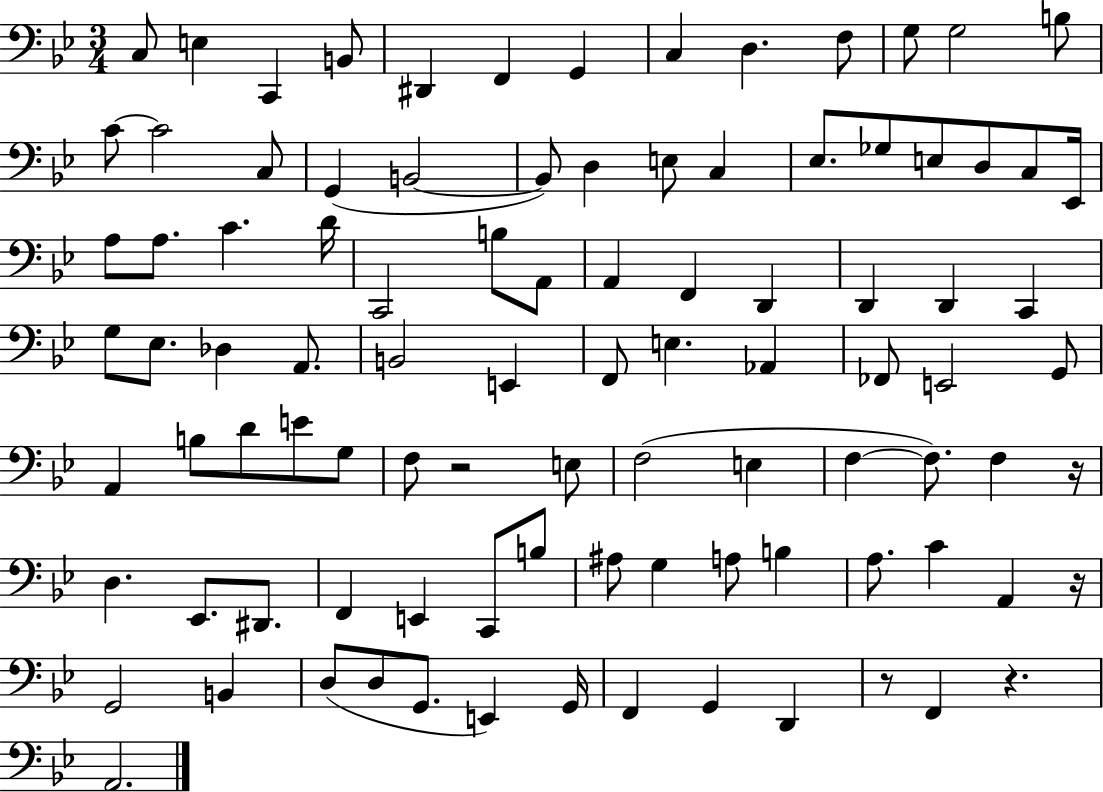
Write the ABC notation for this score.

X:1
T:
M:3/4
L:1/8
K:Bb clef=bass
C, =E,2 C,,2 =B,, | ^D,,2 F,,2 G,,2 | C,2 D,3 F, | G, G,4 =B, |
C- C4 C, | (G,,2 =B,,4- | =B,,) D,2 =E, C,2 | E,3/2 _G, =E, D, C, _E,,/2 |
A, A,3/2 C3 D/2 | C,,4 =B, A,, | A,,2 F,,2 D,,2 | D,,2 D,,2 C,,2 |
G, E,3/2 _D,2 A,,3/2 | =B,,4 =E,,2 | F,, =E,3 _A,,2 | _F,, =E,,4 G,, |
A,,2 =B, D =E G, | F, z4 =E, | (F,4 =E,2 | F,2- F,3/2) F,2 z/2 |
D,3 E,,3/2 ^D,,3/2 | F,,2 =E,,2 C,, =B, | ^A, G,2 =A, =B,2 | A,3/2 C2 A,,2 z/2 |
G,,4 =B,,2 | (D, D, G,,3/2 =E,,2) G,,/2 | F,,2 G,,2 D,,2 | z F,,2 z3 |
A,,6 |]